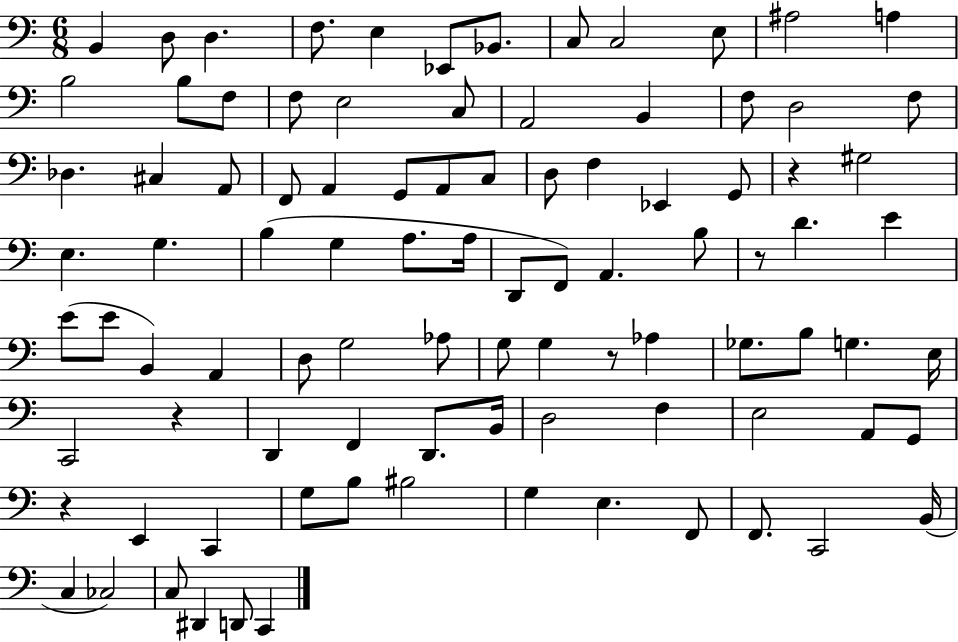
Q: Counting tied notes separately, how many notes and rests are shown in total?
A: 94